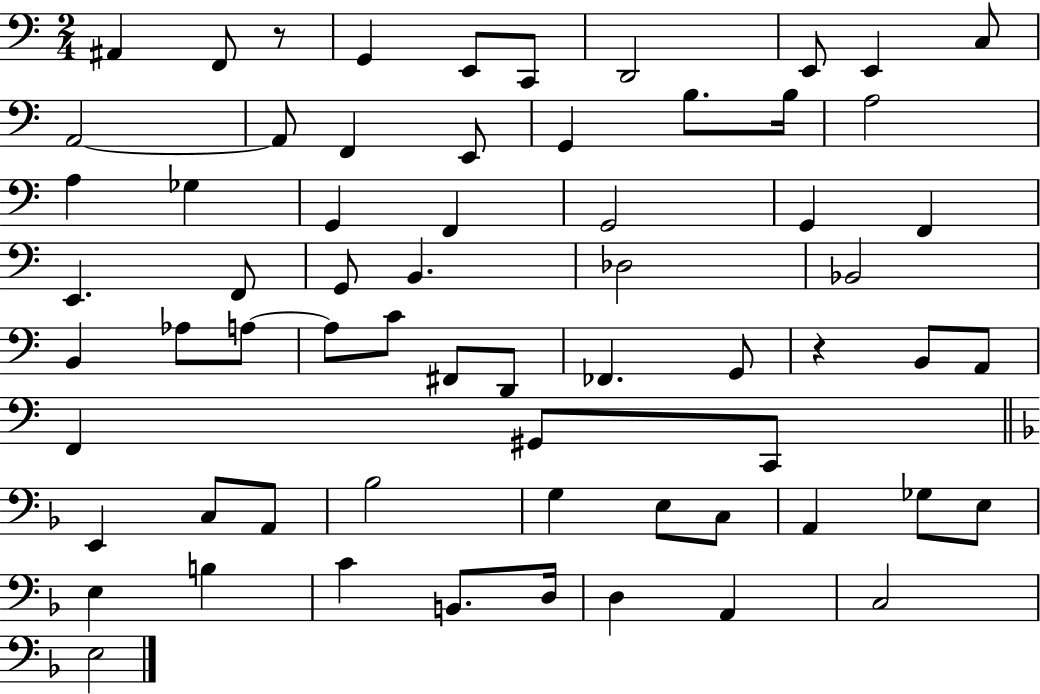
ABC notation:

X:1
T:
M:2/4
L:1/8
K:C clef=bass
^A,,2 F,, z | G,,2 E,, C,, | D,,4 | E,, E,,2 C, |
A,,4- | A,, F,,2 E,, | G,,2 B,3/2 B,/2 | A,4 |
A,2 _G,2 | G,,2 F,,2 | G,,4 | G,,2 F,,2 |
E,,3 F,, | G,, B,,3 | _D,4 | _B,,4 |
B,,2 _A, =A,- | A, C ^F,, D,, | _F,,3 G,, | z2 B,, A,, |
F,,2 ^G,, C,, ||
K:F clef=bass
E,,2 C, A,, | B,4 | G,2 E, C, | A,,2 _G, E, |
E,2 =B,2 | C2 =B,,3/2 D,/2 | D,2 A,,2 | C,4 |
E,4 |]